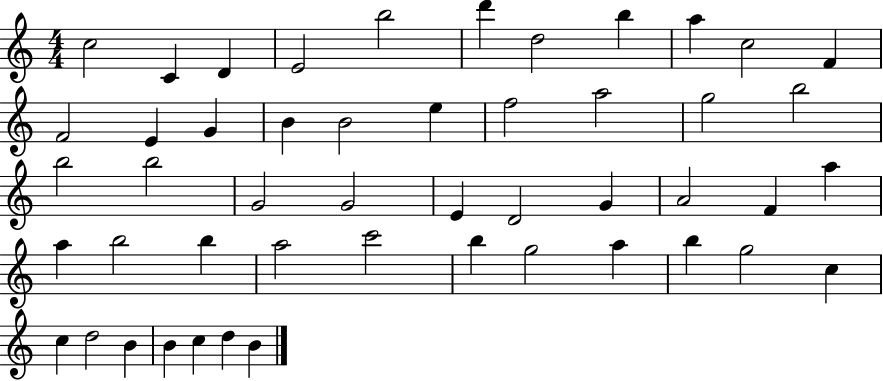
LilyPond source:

{
  \clef treble
  \numericTimeSignature
  \time 4/4
  \key c \major
  c''2 c'4 d'4 | e'2 b''2 | d'''4 d''2 b''4 | a''4 c''2 f'4 | \break f'2 e'4 g'4 | b'4 b'2 e''4 | f''2 a''2 | g''2 b''2 | \break b''2 b''2 | g'2 g'2 | e'4 d'2 g'4 | a'2 f'4 a''4 | \break a''4 b''2 b''4 | a''2 c'''2 | b''4 g''2 a''4 | b''4 g''2 c''4 | \break c''4 d''2 b'4 | b'4 c''4 d''4 b'4 | \bar "|."
}